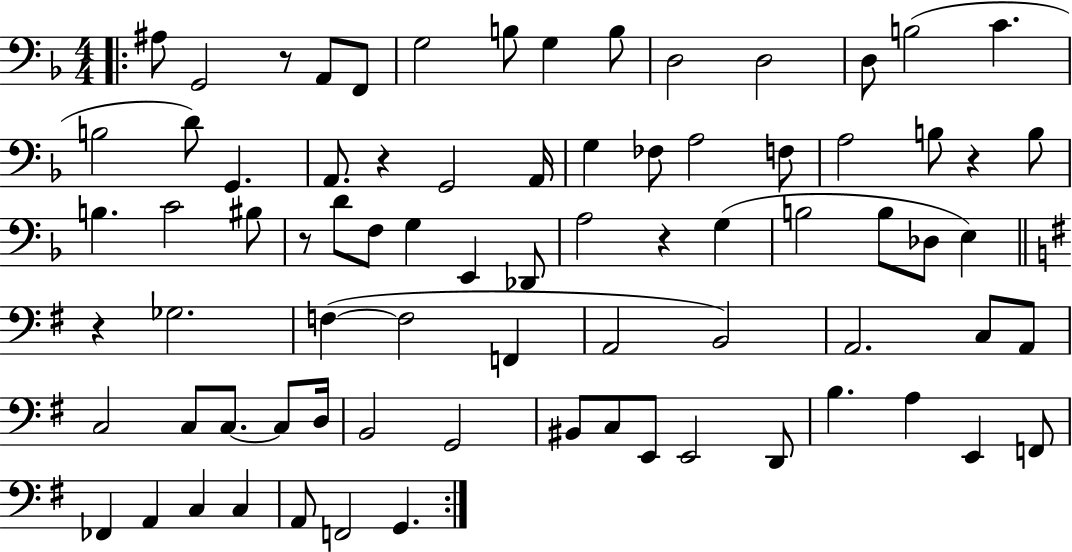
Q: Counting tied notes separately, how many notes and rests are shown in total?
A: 78